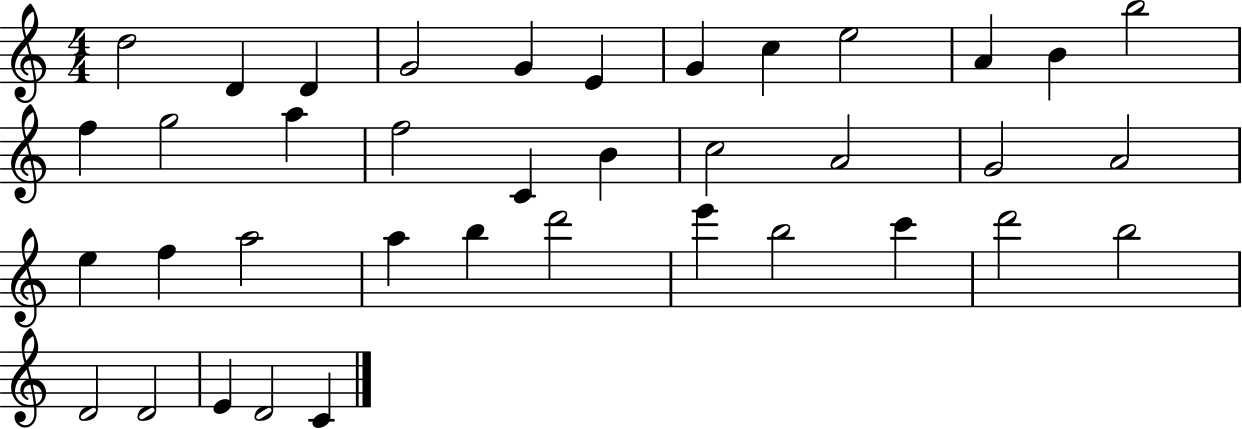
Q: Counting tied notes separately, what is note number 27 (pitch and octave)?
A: B5